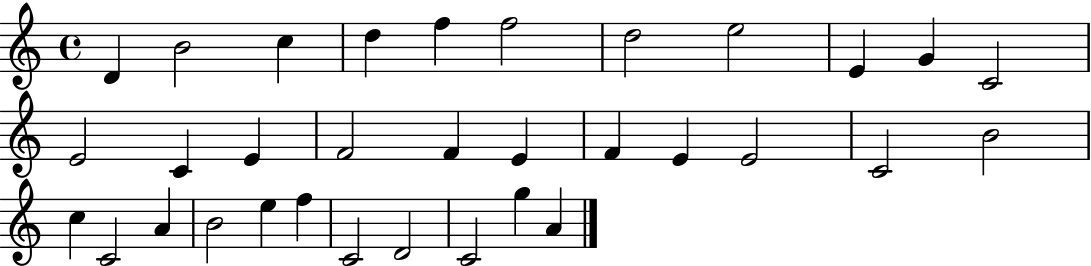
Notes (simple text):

D4/q B4/h C5/q D5/q F5/q F5/h D5/h E5/h E4/q G4/q C4/h E4/h C4/q E4/q F4/h F4/q E4/q F4/q E4/q E4/h C4/h B4/h C5/q C4/h A4/q B4/h E5/q F5/q C4/h D4/h C4/h G5/q A4/q